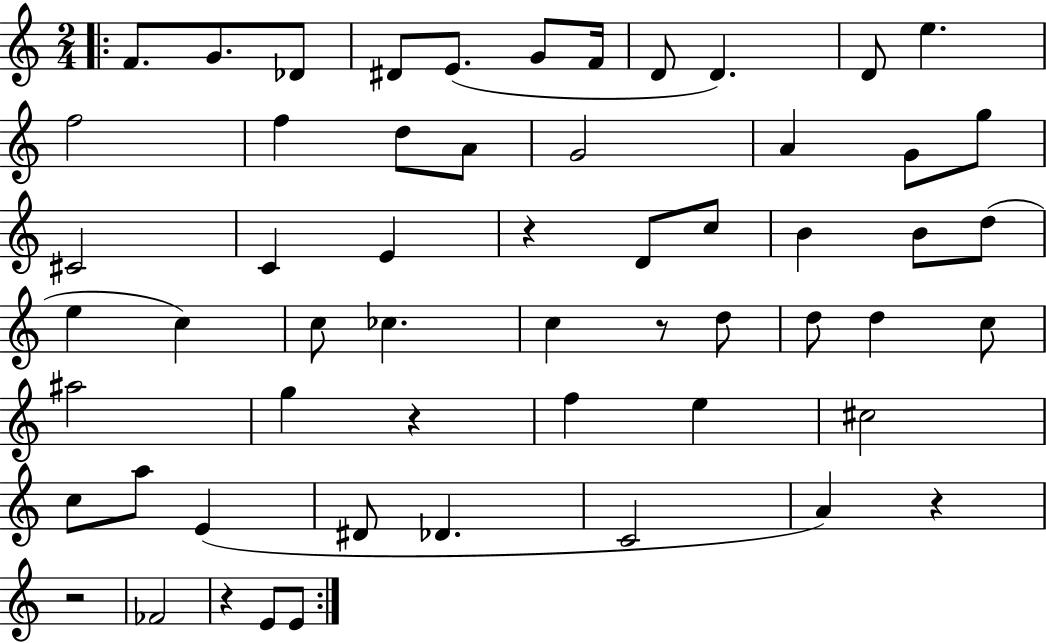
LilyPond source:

{
  \clef treble
  \numericTimeSignature
  \time 2/4
  \key c \major
  \repeat volta 2 { \bar ".|:" f'8. g'8. des'8 | dis'8 e'8.( g'8 f'16 | d'8 d'4.) | d'8 e''4. | \break f''2 | f''4 d''8 a'8 | g'2 | a'4 g'8 g''8 | \break cis'2 | c'4 e'4 | r4 d'8 c''8 | b'4 b'8 d''8( | \break e''4 c''4) | c''8 ces''4. | c''4 r8 d''8 | d''8 d''4 c''8 | \break ais''2 | g''4 r4 | f''4 e''4 | cis''2 | \break c''8 a''8 e'4( | dis'8 des'4. | c'2 | a'4) r4 | \break r2 | fes'2 | r4 e'8 e'8 | }
}